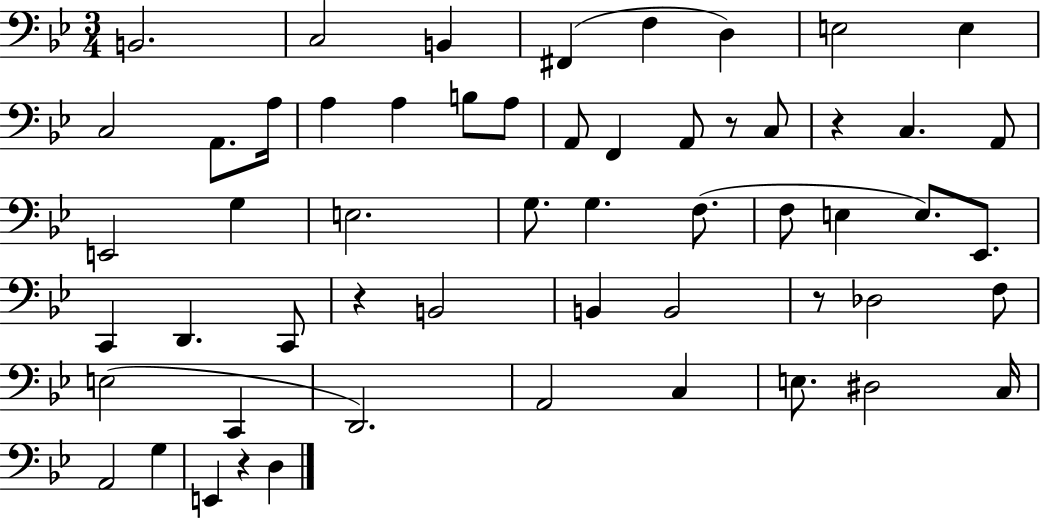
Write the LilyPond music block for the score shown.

{
  \clef bass
  \numericTimeSignature
  \time 3/4
  \key bes \major
  b,2. | c2 b,4 | fis,4( f4 d4) | e2 e4 | \break c2 a,8. a16 | a4 a4 b8 a8 | a,8 f,4 a,8 r8 c8 | r4 c4. a,8 | \break e,2 g4 | e2. | g8. g4. f8.( | f8 e4 e8.) ees,8. | \break c,4 d,4. c,8 | r4 b,2 | b,4 b,2 | r8 des2 f8 | \break e2( c,4 | d,2.) | a,2 c4 | e8. dis2 c16 | \break a,2 g4 | e,4 r4 d4 | \bar "|."
}